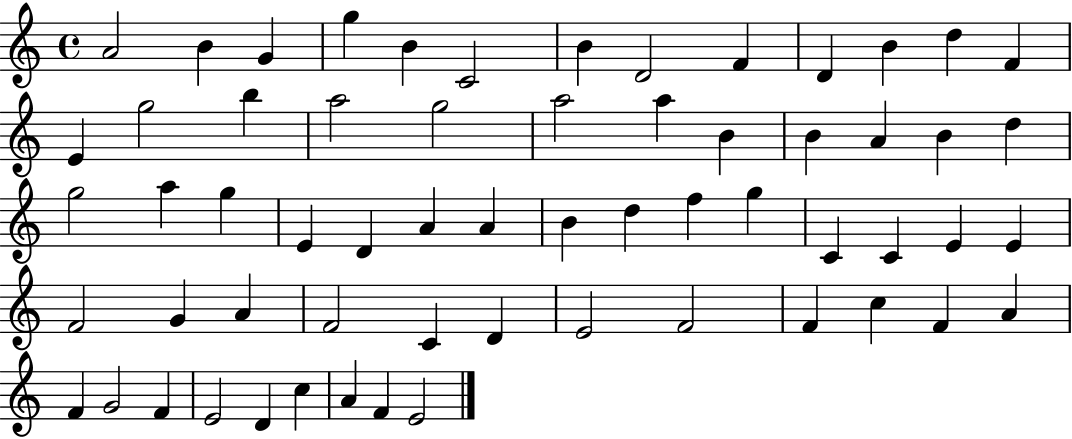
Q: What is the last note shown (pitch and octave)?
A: E4